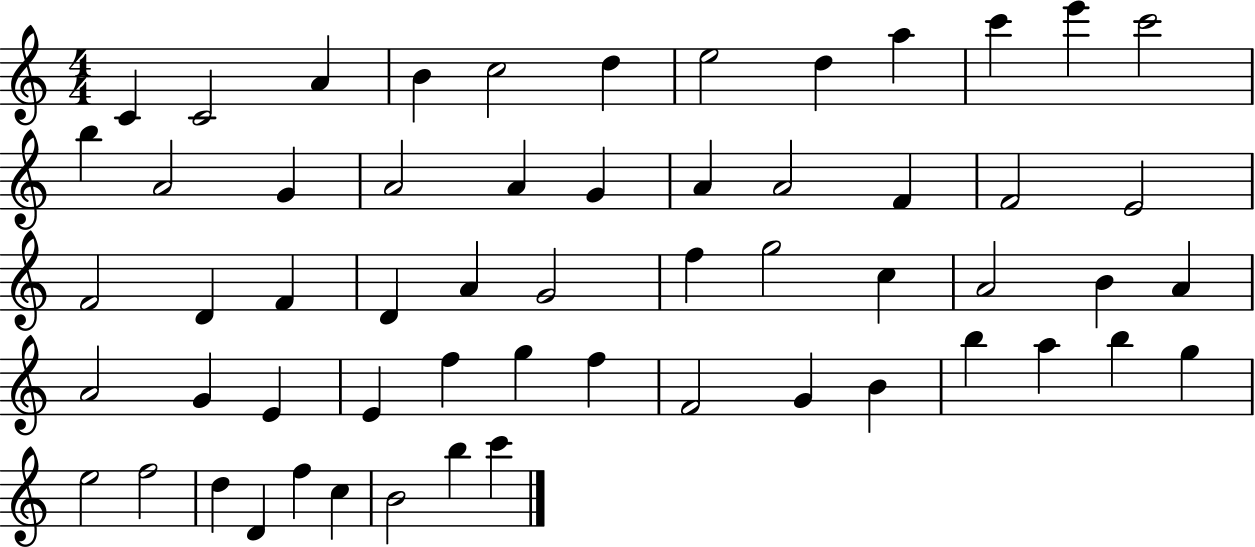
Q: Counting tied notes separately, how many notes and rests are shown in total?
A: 58